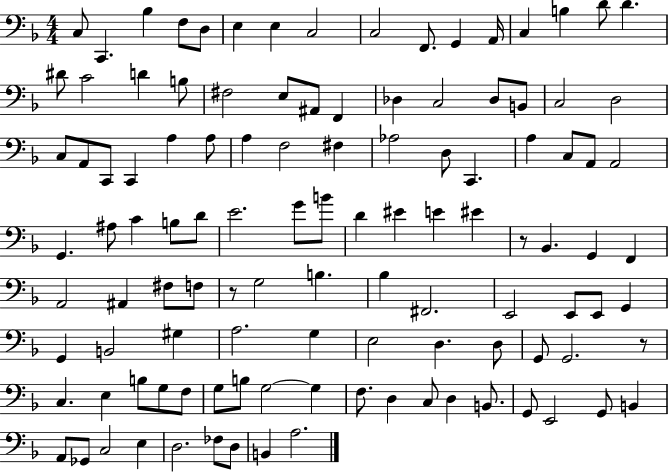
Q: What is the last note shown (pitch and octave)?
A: A3